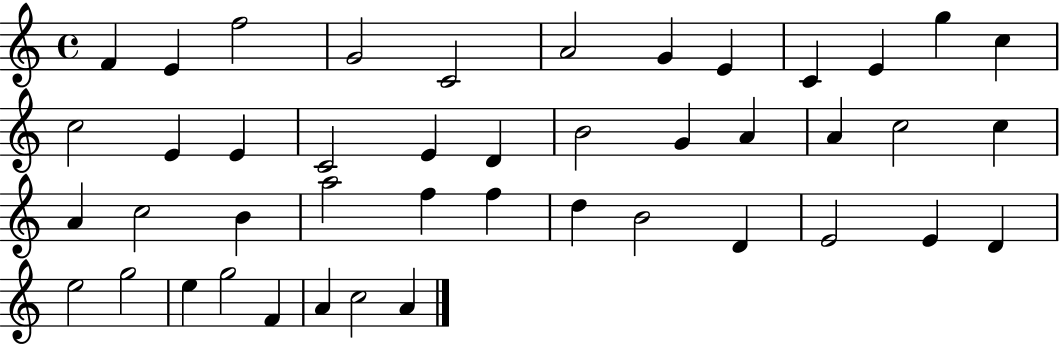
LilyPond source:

{
  \clef treble
  \time 4/4
  \defaultTimeSignature
  \key c \major
  f'4 e'4 f''2 | g'2 c'2 | a'2 g'4 e'4 | c'4 e'4 g''4 c''4 | \break c''2 e'4 e'4 | c'2 e'4 d'4 | b'2 g'4 a'4 | a'4 c''2 c''4 | \break a'4 c''2 b'4 | a''2 f''4 f''4 | d''4 b'2 d'4 | e'2 e'4 d'4 | \break e''2 g''2 | e''4 g''2 f'4 | a'4 c''2 a'4 | \bar "|."
}